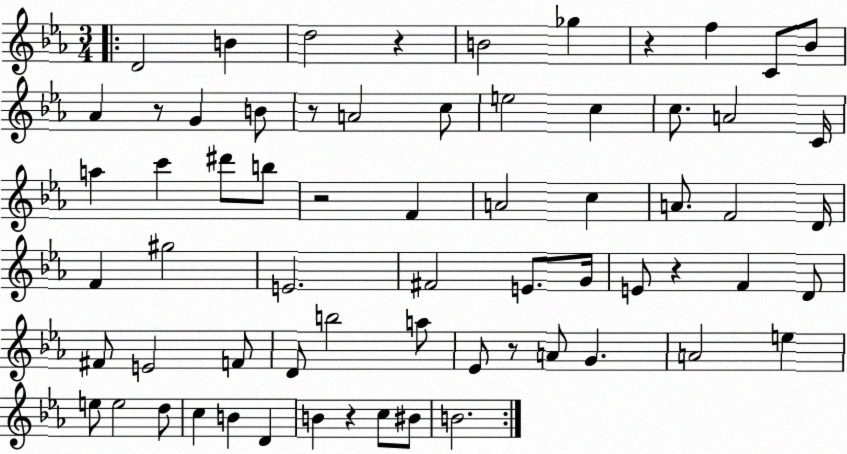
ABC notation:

X:1
T:
M:3/4
L:1/8
K:Eb
|: D4 =B2 | d4 z2 | =B4 _g2 | z2 f2 C B |
A2 z G2 =B | z =A4 c | =e4 c2 | c3/2 =A4 C/2 |
=a2 c'2 ^d' =b | z4 F2 | =A4 c2 | =A3/2 F4 D/2 |
F2 ^g4 | =E6 | ^F4 =E3/2 G/2 | =E z2 F2 D |
^F =E4 =F | D =b4 =a | E z =A G3 | =A4 =e2 |
=e =e4 d | c2 =B2 D2 | =B2 z2 c ^B | =B6 :|